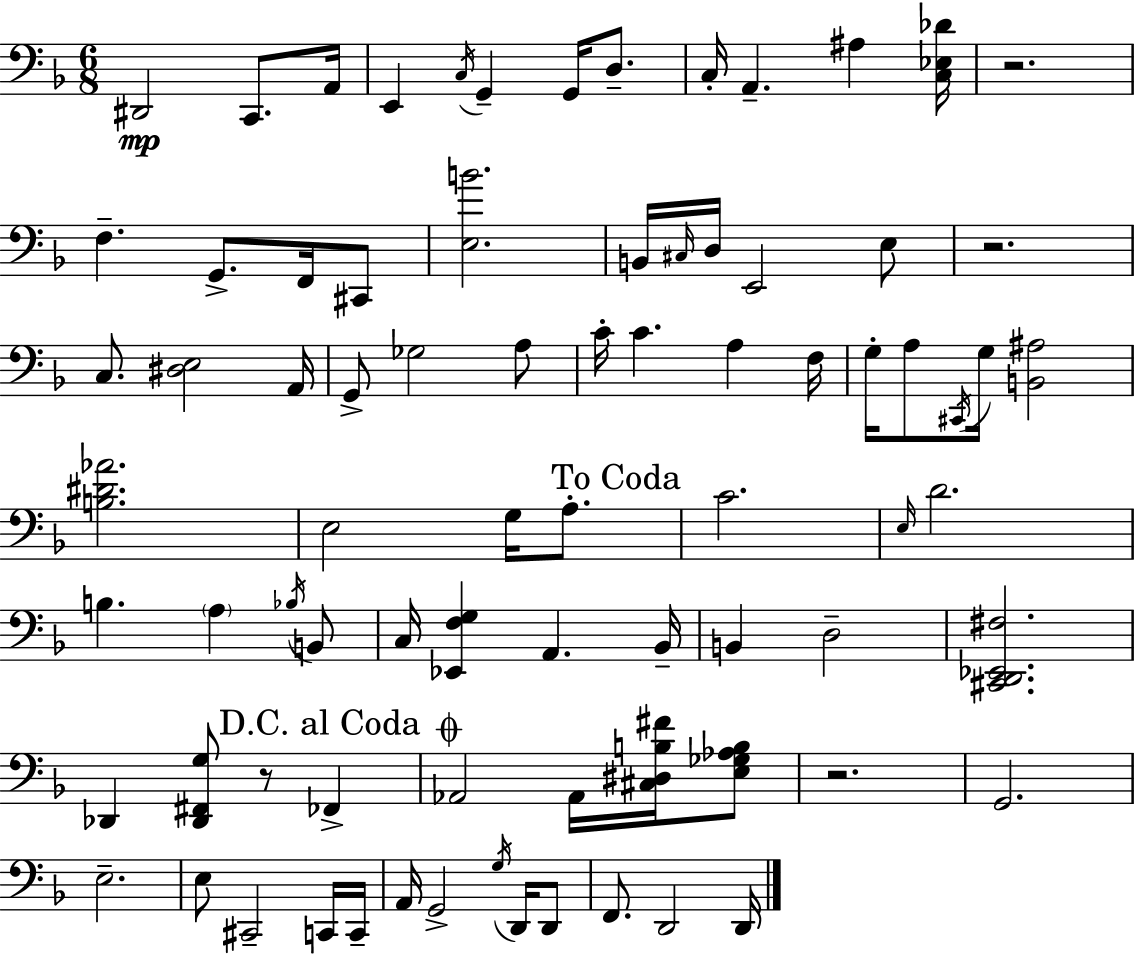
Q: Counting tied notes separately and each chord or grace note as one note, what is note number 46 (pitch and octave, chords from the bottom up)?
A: A3